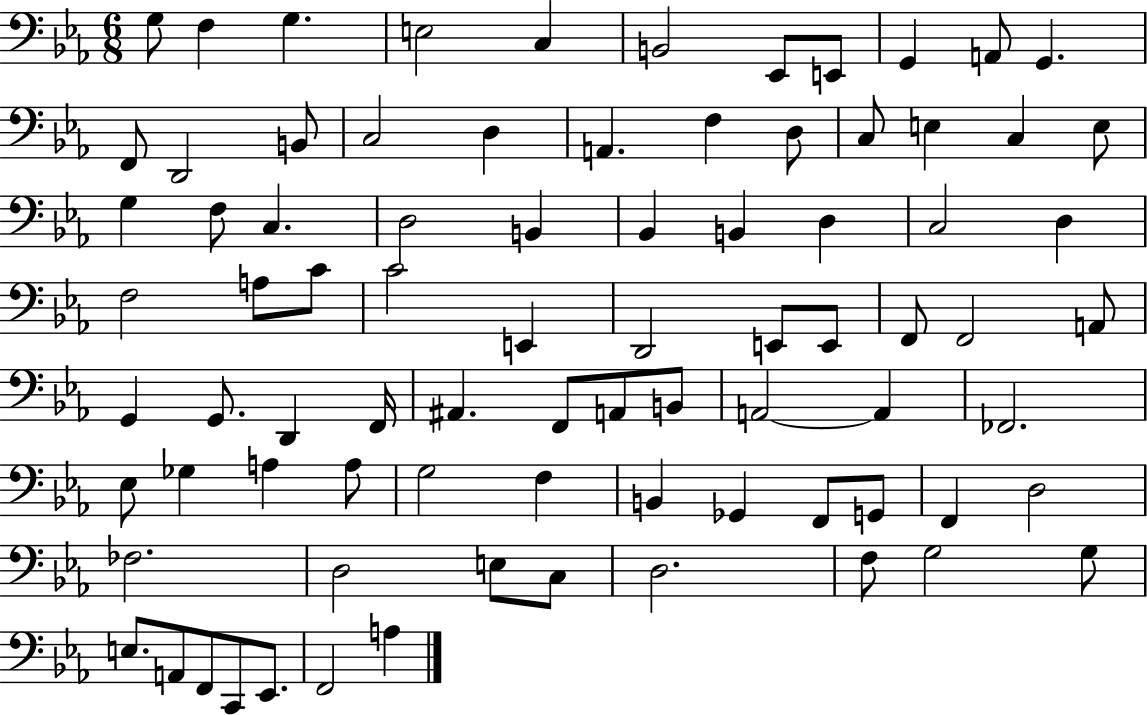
G3/e F3/q G3/q. E3/h C3/q B2/h Eb2/e E2/e G2/q A2/e G2/q. F2/e D2/h B2/e C3/h D3/q A2/q. F3/q D3/e C3/e E3/q C3/q E3/e G3/q F3/e C3/q. D3/h B2/q Bb2/q B2/q D3/q C3/h D3/q F3/h A3/e C4/e C4/h E2/q D2/h E2/e E2/e F2/e F2/h A2/e G2/q G2/e. D2/q F2/s A#2/q. F2/e A2/e B2/e A2/h A2/q Fb2/h. Eb3/e Gb3/q A3/q A3/e G3/h F3/q B2/q Gb2/q F2/e G2/e F2/q D3/h Fb3/h. D3/h E3/e C3/e D3/h. F3/e G3/h G3/e E3/e. A2/e F2/e C2/e Eb2/e. F2/h A3/q